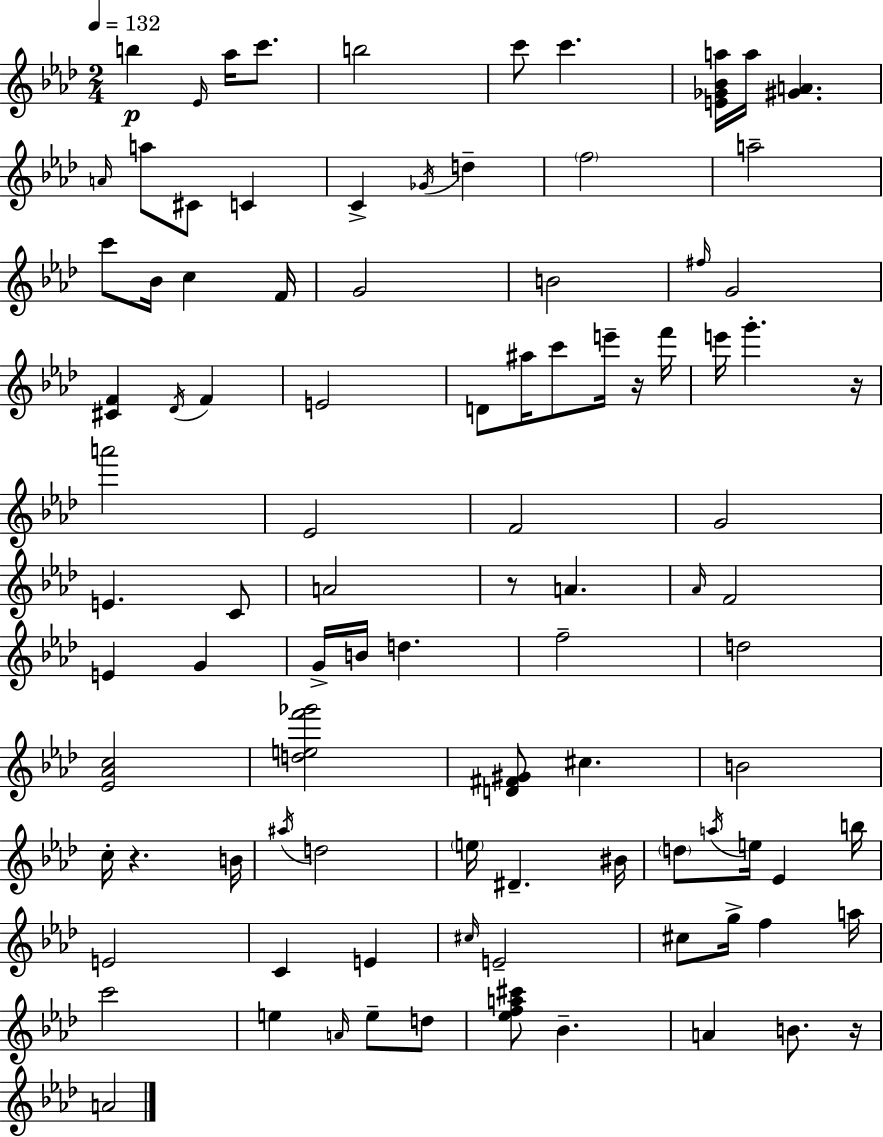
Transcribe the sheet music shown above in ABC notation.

X:1
T:
M:2/4
L:1/8
Q:1/4=132
K:Ab
!p!=b2 {E/2} a/2 c'3/2 | =b4 | c' c'3 | [=E_GB=a]/2 =a/2 [^G=A]3 |
{=A/2} =a ^C =C2 | !accent!C2 {/_G/2} !tenuto!=d2 | f4 | !tenuto!=a4 |
c' B/2 c2 F/2 | G4 | =B4 | {^f/2} G4 |
[^CF]2 {/D/2} F2 | =E4 | =D ^a/2 c' !tenuto!=e'/2 z/2 f'/2 | =e'/2 .g'3 z/2 |
=a'4 | E4 | F4 | G4 |
=E3 C | =A4 | z =A3 | {A/2} F4 |
=E2 G2 | !accent!G/2 =B/2 =d3 | !tenuto!f4 | =d4 |
[EAc]4 | [=d=ef'_g']4 | [=D^F^G] ^c3 | =B4 |
.c/2 z3 =B/2 | {/^a/2} =d4 | =e/2 !tenuto!^D3 ^B/2 | =d {/=a/2} =e/2 _E2 =b/2 |
=E4 | C2 =E2 | {^c/2} !tenuto!=E4 | ^c !accent!g/2 f2 =a/2 |
c'4 | =e2 {=A/2} !tenuto!=e =d | [ef=a^c'] !tenuto!B3 | =A2 =B3/2 z/2 |
=A4 |]